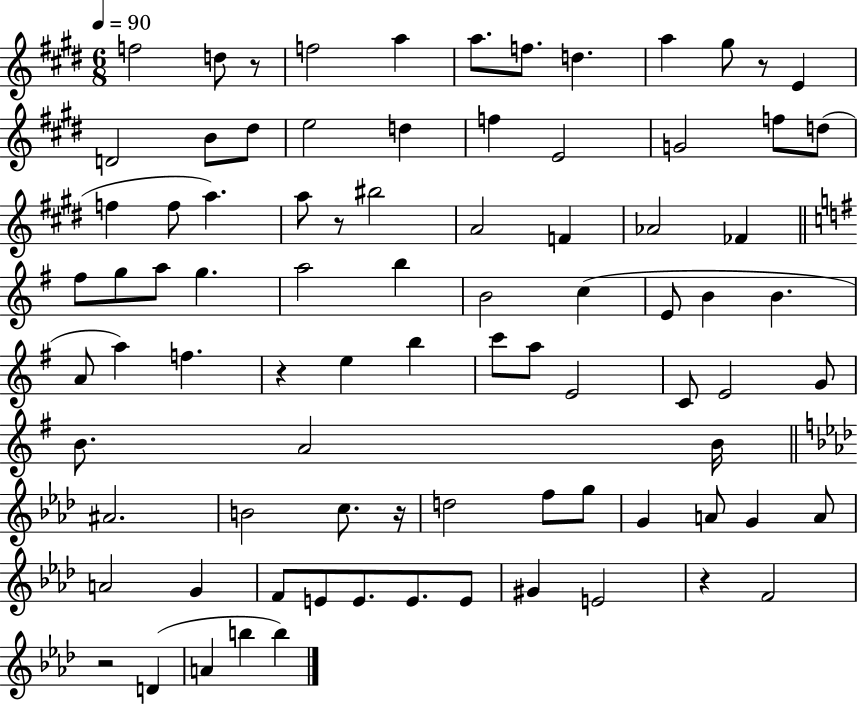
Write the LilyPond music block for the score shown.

{
  \clef treble
  \numericTimeSignature
  \time 6/8
  \key e \major
  \tempo 4 = 90
  f''2 d''8 r8 | f''2 a''4 | a''8. f''8. d''4. | a''4 gis''8 r8 e'4 | \break d'2 b'8 dis''8 | e''2 d''4 | f''4 e'2 | g'2 f''8 d''8( | \break f''4 f''8 a''4.) | a''8 r8 bis''2 | a'2 f'4 | aes'2 fes'4 | \break \bar "||" \break \key g \major fis''8 g''8 a''8 g''4. | a''2 b''4 | b'2 c''4( | e'8 b'4 b'4. | \break a'8 a''4) f''4. | r4 e''4 b''4 | c'''8 a''8 e'2 | c'8 e'2 g'8 | \break b'8. a'2 b'16 | \bar "||" \break \key aes \major ais'2. | b'2 c''8. r16 | d''2 f''8 g''8 | g'4 a'8 g'4 a'8 | \break a'2 g'4 | f'8 e'8 e'8. e'8. e'8 | gis'4 e'2 | r4 f'2 | \break r2 d'4( | a'4 b''4 b''4) | \bar "|."
}